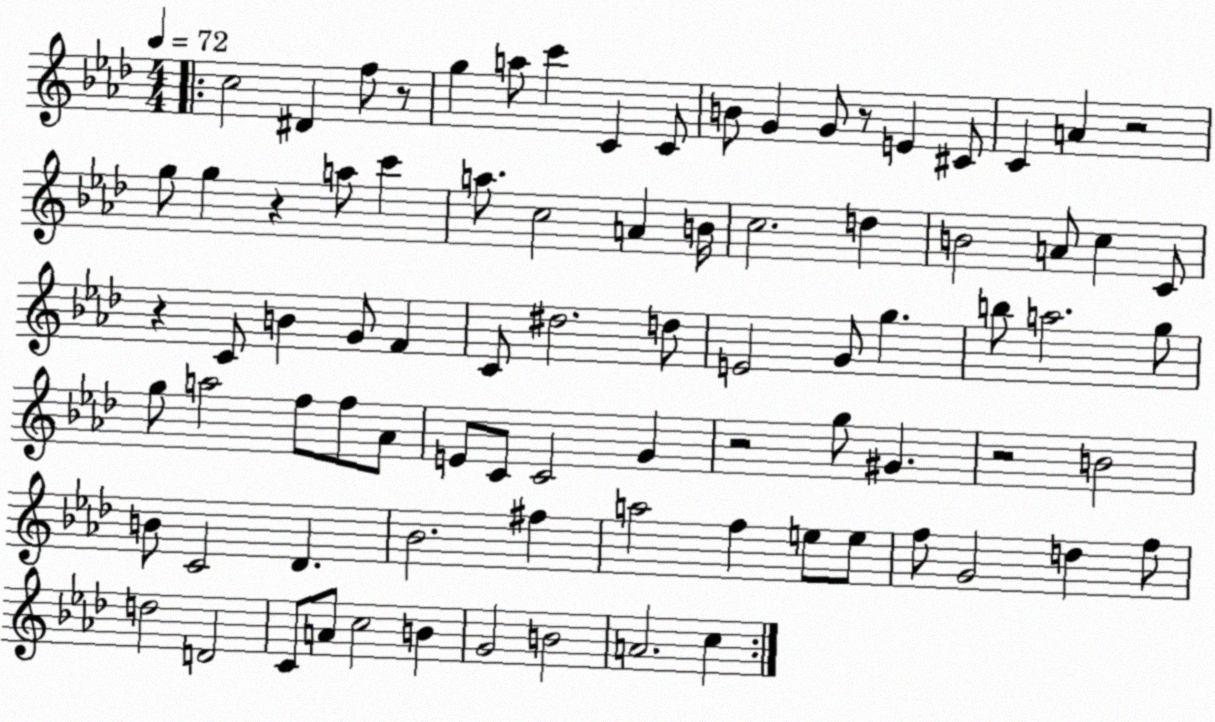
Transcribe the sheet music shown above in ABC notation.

X:1
T:
M:4/4
L:1/8
Q:1/4=72
K:Ab
|: c4 ^D2 f z | g2 =a c'2 C2 C | =B G2 G z =E2 ^C | C2 =A2 z4 |
g g2 z2 =a c'2 | =a3/2 c4 =A2 =B/2 | c6 =d2 | =B4 =A c2 C |
z2 C =B2 G F2 | C ^d6 =d | =E4 G g3 | =b =a6 g |
g =a4 f f _A | =E C C4 G2 | z4 g ^G3 | z4 =B4 |
=B C4 D3 | B6 ^f2 | =a4 f2 =e =e | f G4 =d2 f |
=d4 =D4 | C =A c4 =B2 | G4 =B4 | =A6 c2 :|